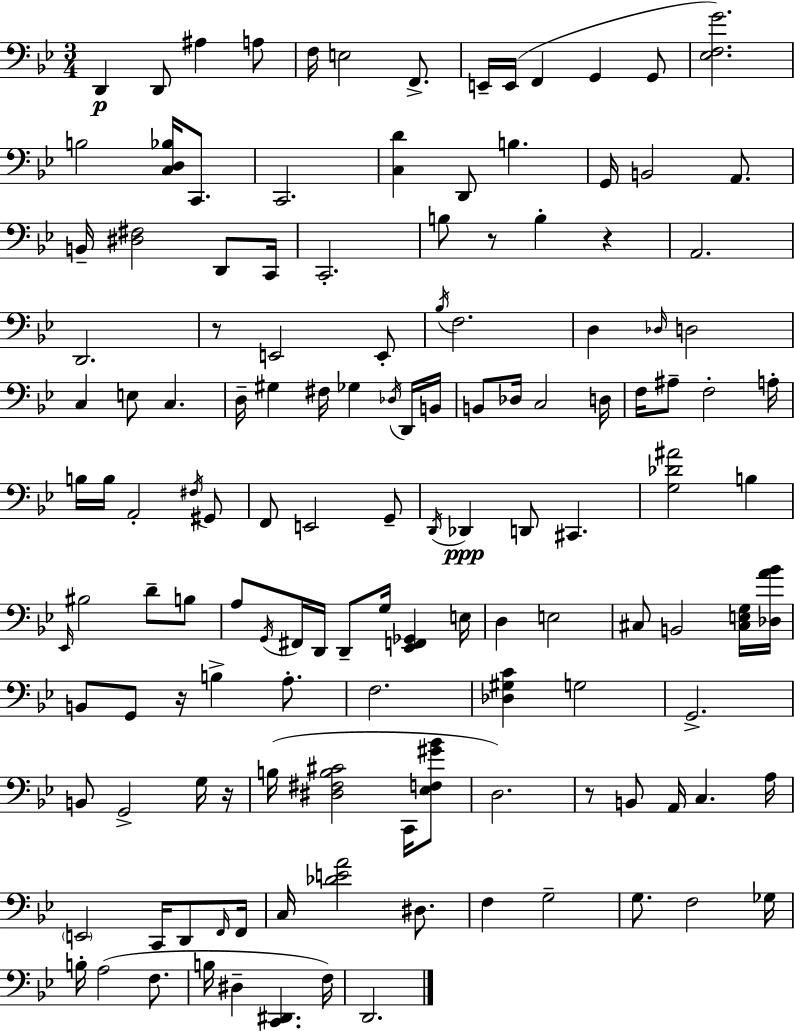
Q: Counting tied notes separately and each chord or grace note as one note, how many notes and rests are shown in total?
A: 136